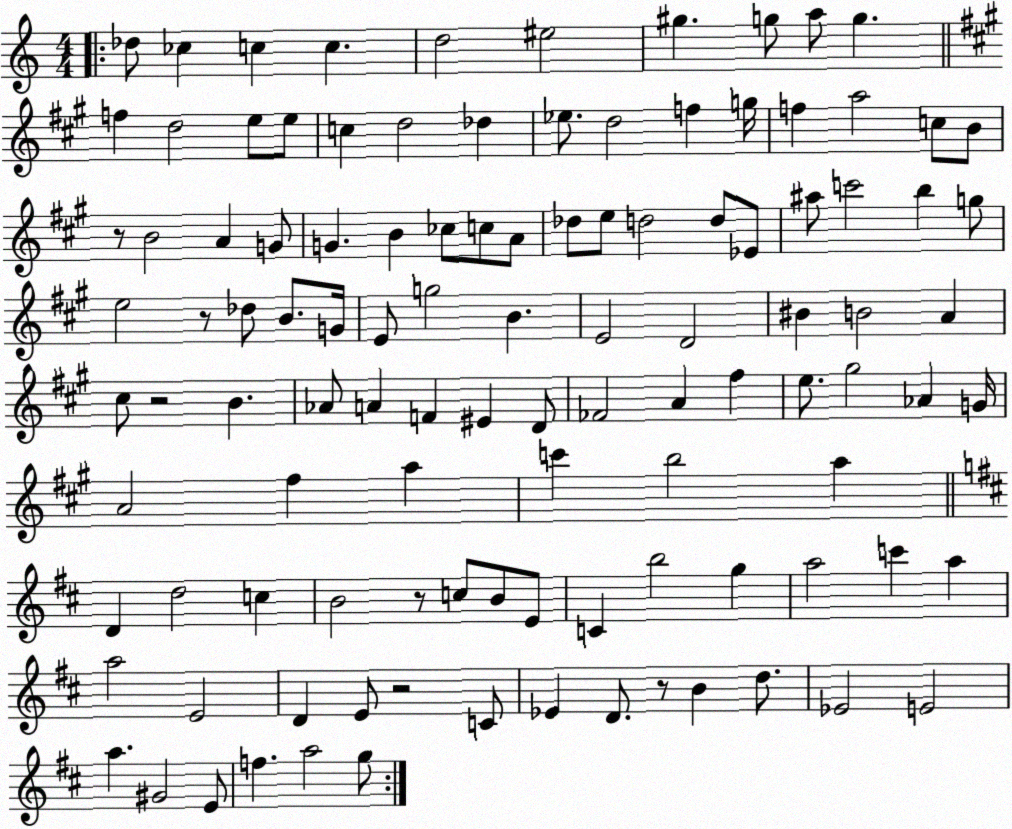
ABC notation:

X:1
T:
M:4/4
L:1/8
K:C
|: _d _c2 =c2 =c3 | d4 ^e4 | ^g3 =g a =g3 ||
K:A
=f2 d4 e e | =c2 d4 _d2 | _e3/2 d4 =f2 =g/2 | =f2 a4 =c B |
z B4 A2 =G | =G3 B2 _c =c A | _d e =d4 =d _E | ^a =c'4 b2 =g |
e4 z _d B3/2 =G/2 | E =g4 B3 | E4 D4 | ^B2 =B4 A2 |
c z4 B3 | _A =A2 =F2 ^E2 D | _F4 A2 ^f2 | e3/2 g4 _A2 =G/2 |
A4 f2 a2 | =c'2 b4 a2 ||
K:D
D2 d4 =c2 | B4 z =c B E | =C2 b4 g2 | a4 =c'2 a2 |
a4 E4 | D2 E z4 =C | _E2 D3/2 z B2 d3/2 | _E4 =E4 |
a3 ^G4 E | =f3 a4 g :|